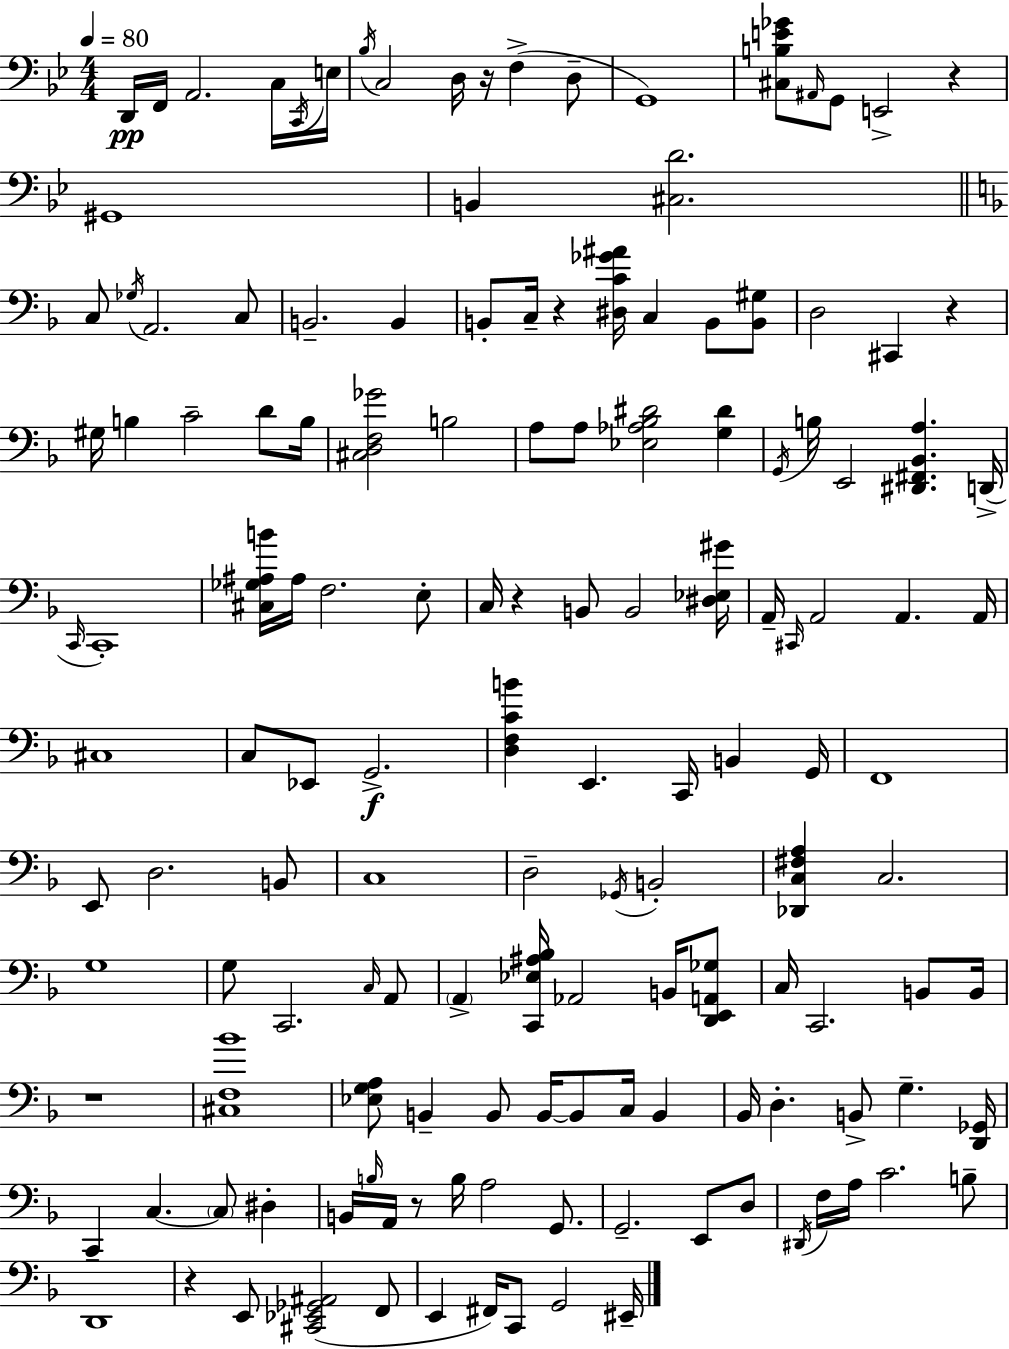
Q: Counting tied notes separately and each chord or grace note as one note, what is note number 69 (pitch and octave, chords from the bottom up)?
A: [D3,F3,C4,B4]